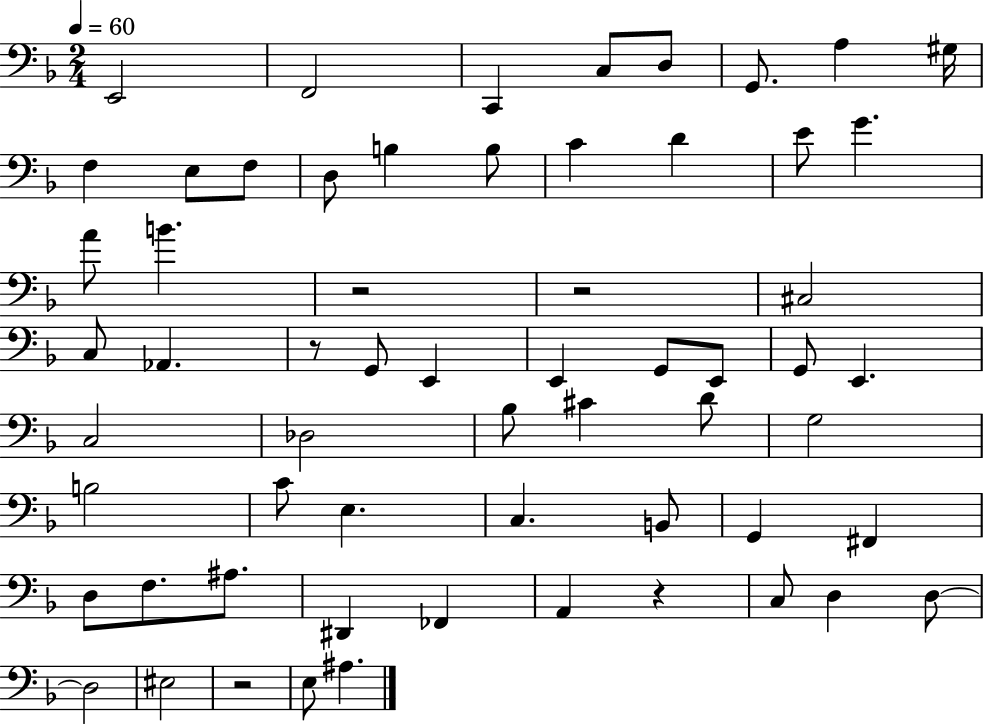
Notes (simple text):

E2/h F2/h C2/q C3/e D3/e G2/e. A3/q G#3/s F3/q E3/e F3/e D3/e B3/q B3/e C4/q D4/q E4/e G4/q. A4/e B4/q. R/h R/h C#3/h C3/e Ab2/q. R/e G2/e E2/q E2/q G2/e E2/e G2/e E2/q. C3/h Db3/h Bb3/e C#4/q D4/e G3/h B3/h C4/e E3/q. C3/q. B2/e G2/q F#2/q D3/e F3/e. A#3/e. D#2/q Fb2/q A2/q R/q C3/e D3/q D3/e D3/h E#3/h R/h E3/e A#3/q.